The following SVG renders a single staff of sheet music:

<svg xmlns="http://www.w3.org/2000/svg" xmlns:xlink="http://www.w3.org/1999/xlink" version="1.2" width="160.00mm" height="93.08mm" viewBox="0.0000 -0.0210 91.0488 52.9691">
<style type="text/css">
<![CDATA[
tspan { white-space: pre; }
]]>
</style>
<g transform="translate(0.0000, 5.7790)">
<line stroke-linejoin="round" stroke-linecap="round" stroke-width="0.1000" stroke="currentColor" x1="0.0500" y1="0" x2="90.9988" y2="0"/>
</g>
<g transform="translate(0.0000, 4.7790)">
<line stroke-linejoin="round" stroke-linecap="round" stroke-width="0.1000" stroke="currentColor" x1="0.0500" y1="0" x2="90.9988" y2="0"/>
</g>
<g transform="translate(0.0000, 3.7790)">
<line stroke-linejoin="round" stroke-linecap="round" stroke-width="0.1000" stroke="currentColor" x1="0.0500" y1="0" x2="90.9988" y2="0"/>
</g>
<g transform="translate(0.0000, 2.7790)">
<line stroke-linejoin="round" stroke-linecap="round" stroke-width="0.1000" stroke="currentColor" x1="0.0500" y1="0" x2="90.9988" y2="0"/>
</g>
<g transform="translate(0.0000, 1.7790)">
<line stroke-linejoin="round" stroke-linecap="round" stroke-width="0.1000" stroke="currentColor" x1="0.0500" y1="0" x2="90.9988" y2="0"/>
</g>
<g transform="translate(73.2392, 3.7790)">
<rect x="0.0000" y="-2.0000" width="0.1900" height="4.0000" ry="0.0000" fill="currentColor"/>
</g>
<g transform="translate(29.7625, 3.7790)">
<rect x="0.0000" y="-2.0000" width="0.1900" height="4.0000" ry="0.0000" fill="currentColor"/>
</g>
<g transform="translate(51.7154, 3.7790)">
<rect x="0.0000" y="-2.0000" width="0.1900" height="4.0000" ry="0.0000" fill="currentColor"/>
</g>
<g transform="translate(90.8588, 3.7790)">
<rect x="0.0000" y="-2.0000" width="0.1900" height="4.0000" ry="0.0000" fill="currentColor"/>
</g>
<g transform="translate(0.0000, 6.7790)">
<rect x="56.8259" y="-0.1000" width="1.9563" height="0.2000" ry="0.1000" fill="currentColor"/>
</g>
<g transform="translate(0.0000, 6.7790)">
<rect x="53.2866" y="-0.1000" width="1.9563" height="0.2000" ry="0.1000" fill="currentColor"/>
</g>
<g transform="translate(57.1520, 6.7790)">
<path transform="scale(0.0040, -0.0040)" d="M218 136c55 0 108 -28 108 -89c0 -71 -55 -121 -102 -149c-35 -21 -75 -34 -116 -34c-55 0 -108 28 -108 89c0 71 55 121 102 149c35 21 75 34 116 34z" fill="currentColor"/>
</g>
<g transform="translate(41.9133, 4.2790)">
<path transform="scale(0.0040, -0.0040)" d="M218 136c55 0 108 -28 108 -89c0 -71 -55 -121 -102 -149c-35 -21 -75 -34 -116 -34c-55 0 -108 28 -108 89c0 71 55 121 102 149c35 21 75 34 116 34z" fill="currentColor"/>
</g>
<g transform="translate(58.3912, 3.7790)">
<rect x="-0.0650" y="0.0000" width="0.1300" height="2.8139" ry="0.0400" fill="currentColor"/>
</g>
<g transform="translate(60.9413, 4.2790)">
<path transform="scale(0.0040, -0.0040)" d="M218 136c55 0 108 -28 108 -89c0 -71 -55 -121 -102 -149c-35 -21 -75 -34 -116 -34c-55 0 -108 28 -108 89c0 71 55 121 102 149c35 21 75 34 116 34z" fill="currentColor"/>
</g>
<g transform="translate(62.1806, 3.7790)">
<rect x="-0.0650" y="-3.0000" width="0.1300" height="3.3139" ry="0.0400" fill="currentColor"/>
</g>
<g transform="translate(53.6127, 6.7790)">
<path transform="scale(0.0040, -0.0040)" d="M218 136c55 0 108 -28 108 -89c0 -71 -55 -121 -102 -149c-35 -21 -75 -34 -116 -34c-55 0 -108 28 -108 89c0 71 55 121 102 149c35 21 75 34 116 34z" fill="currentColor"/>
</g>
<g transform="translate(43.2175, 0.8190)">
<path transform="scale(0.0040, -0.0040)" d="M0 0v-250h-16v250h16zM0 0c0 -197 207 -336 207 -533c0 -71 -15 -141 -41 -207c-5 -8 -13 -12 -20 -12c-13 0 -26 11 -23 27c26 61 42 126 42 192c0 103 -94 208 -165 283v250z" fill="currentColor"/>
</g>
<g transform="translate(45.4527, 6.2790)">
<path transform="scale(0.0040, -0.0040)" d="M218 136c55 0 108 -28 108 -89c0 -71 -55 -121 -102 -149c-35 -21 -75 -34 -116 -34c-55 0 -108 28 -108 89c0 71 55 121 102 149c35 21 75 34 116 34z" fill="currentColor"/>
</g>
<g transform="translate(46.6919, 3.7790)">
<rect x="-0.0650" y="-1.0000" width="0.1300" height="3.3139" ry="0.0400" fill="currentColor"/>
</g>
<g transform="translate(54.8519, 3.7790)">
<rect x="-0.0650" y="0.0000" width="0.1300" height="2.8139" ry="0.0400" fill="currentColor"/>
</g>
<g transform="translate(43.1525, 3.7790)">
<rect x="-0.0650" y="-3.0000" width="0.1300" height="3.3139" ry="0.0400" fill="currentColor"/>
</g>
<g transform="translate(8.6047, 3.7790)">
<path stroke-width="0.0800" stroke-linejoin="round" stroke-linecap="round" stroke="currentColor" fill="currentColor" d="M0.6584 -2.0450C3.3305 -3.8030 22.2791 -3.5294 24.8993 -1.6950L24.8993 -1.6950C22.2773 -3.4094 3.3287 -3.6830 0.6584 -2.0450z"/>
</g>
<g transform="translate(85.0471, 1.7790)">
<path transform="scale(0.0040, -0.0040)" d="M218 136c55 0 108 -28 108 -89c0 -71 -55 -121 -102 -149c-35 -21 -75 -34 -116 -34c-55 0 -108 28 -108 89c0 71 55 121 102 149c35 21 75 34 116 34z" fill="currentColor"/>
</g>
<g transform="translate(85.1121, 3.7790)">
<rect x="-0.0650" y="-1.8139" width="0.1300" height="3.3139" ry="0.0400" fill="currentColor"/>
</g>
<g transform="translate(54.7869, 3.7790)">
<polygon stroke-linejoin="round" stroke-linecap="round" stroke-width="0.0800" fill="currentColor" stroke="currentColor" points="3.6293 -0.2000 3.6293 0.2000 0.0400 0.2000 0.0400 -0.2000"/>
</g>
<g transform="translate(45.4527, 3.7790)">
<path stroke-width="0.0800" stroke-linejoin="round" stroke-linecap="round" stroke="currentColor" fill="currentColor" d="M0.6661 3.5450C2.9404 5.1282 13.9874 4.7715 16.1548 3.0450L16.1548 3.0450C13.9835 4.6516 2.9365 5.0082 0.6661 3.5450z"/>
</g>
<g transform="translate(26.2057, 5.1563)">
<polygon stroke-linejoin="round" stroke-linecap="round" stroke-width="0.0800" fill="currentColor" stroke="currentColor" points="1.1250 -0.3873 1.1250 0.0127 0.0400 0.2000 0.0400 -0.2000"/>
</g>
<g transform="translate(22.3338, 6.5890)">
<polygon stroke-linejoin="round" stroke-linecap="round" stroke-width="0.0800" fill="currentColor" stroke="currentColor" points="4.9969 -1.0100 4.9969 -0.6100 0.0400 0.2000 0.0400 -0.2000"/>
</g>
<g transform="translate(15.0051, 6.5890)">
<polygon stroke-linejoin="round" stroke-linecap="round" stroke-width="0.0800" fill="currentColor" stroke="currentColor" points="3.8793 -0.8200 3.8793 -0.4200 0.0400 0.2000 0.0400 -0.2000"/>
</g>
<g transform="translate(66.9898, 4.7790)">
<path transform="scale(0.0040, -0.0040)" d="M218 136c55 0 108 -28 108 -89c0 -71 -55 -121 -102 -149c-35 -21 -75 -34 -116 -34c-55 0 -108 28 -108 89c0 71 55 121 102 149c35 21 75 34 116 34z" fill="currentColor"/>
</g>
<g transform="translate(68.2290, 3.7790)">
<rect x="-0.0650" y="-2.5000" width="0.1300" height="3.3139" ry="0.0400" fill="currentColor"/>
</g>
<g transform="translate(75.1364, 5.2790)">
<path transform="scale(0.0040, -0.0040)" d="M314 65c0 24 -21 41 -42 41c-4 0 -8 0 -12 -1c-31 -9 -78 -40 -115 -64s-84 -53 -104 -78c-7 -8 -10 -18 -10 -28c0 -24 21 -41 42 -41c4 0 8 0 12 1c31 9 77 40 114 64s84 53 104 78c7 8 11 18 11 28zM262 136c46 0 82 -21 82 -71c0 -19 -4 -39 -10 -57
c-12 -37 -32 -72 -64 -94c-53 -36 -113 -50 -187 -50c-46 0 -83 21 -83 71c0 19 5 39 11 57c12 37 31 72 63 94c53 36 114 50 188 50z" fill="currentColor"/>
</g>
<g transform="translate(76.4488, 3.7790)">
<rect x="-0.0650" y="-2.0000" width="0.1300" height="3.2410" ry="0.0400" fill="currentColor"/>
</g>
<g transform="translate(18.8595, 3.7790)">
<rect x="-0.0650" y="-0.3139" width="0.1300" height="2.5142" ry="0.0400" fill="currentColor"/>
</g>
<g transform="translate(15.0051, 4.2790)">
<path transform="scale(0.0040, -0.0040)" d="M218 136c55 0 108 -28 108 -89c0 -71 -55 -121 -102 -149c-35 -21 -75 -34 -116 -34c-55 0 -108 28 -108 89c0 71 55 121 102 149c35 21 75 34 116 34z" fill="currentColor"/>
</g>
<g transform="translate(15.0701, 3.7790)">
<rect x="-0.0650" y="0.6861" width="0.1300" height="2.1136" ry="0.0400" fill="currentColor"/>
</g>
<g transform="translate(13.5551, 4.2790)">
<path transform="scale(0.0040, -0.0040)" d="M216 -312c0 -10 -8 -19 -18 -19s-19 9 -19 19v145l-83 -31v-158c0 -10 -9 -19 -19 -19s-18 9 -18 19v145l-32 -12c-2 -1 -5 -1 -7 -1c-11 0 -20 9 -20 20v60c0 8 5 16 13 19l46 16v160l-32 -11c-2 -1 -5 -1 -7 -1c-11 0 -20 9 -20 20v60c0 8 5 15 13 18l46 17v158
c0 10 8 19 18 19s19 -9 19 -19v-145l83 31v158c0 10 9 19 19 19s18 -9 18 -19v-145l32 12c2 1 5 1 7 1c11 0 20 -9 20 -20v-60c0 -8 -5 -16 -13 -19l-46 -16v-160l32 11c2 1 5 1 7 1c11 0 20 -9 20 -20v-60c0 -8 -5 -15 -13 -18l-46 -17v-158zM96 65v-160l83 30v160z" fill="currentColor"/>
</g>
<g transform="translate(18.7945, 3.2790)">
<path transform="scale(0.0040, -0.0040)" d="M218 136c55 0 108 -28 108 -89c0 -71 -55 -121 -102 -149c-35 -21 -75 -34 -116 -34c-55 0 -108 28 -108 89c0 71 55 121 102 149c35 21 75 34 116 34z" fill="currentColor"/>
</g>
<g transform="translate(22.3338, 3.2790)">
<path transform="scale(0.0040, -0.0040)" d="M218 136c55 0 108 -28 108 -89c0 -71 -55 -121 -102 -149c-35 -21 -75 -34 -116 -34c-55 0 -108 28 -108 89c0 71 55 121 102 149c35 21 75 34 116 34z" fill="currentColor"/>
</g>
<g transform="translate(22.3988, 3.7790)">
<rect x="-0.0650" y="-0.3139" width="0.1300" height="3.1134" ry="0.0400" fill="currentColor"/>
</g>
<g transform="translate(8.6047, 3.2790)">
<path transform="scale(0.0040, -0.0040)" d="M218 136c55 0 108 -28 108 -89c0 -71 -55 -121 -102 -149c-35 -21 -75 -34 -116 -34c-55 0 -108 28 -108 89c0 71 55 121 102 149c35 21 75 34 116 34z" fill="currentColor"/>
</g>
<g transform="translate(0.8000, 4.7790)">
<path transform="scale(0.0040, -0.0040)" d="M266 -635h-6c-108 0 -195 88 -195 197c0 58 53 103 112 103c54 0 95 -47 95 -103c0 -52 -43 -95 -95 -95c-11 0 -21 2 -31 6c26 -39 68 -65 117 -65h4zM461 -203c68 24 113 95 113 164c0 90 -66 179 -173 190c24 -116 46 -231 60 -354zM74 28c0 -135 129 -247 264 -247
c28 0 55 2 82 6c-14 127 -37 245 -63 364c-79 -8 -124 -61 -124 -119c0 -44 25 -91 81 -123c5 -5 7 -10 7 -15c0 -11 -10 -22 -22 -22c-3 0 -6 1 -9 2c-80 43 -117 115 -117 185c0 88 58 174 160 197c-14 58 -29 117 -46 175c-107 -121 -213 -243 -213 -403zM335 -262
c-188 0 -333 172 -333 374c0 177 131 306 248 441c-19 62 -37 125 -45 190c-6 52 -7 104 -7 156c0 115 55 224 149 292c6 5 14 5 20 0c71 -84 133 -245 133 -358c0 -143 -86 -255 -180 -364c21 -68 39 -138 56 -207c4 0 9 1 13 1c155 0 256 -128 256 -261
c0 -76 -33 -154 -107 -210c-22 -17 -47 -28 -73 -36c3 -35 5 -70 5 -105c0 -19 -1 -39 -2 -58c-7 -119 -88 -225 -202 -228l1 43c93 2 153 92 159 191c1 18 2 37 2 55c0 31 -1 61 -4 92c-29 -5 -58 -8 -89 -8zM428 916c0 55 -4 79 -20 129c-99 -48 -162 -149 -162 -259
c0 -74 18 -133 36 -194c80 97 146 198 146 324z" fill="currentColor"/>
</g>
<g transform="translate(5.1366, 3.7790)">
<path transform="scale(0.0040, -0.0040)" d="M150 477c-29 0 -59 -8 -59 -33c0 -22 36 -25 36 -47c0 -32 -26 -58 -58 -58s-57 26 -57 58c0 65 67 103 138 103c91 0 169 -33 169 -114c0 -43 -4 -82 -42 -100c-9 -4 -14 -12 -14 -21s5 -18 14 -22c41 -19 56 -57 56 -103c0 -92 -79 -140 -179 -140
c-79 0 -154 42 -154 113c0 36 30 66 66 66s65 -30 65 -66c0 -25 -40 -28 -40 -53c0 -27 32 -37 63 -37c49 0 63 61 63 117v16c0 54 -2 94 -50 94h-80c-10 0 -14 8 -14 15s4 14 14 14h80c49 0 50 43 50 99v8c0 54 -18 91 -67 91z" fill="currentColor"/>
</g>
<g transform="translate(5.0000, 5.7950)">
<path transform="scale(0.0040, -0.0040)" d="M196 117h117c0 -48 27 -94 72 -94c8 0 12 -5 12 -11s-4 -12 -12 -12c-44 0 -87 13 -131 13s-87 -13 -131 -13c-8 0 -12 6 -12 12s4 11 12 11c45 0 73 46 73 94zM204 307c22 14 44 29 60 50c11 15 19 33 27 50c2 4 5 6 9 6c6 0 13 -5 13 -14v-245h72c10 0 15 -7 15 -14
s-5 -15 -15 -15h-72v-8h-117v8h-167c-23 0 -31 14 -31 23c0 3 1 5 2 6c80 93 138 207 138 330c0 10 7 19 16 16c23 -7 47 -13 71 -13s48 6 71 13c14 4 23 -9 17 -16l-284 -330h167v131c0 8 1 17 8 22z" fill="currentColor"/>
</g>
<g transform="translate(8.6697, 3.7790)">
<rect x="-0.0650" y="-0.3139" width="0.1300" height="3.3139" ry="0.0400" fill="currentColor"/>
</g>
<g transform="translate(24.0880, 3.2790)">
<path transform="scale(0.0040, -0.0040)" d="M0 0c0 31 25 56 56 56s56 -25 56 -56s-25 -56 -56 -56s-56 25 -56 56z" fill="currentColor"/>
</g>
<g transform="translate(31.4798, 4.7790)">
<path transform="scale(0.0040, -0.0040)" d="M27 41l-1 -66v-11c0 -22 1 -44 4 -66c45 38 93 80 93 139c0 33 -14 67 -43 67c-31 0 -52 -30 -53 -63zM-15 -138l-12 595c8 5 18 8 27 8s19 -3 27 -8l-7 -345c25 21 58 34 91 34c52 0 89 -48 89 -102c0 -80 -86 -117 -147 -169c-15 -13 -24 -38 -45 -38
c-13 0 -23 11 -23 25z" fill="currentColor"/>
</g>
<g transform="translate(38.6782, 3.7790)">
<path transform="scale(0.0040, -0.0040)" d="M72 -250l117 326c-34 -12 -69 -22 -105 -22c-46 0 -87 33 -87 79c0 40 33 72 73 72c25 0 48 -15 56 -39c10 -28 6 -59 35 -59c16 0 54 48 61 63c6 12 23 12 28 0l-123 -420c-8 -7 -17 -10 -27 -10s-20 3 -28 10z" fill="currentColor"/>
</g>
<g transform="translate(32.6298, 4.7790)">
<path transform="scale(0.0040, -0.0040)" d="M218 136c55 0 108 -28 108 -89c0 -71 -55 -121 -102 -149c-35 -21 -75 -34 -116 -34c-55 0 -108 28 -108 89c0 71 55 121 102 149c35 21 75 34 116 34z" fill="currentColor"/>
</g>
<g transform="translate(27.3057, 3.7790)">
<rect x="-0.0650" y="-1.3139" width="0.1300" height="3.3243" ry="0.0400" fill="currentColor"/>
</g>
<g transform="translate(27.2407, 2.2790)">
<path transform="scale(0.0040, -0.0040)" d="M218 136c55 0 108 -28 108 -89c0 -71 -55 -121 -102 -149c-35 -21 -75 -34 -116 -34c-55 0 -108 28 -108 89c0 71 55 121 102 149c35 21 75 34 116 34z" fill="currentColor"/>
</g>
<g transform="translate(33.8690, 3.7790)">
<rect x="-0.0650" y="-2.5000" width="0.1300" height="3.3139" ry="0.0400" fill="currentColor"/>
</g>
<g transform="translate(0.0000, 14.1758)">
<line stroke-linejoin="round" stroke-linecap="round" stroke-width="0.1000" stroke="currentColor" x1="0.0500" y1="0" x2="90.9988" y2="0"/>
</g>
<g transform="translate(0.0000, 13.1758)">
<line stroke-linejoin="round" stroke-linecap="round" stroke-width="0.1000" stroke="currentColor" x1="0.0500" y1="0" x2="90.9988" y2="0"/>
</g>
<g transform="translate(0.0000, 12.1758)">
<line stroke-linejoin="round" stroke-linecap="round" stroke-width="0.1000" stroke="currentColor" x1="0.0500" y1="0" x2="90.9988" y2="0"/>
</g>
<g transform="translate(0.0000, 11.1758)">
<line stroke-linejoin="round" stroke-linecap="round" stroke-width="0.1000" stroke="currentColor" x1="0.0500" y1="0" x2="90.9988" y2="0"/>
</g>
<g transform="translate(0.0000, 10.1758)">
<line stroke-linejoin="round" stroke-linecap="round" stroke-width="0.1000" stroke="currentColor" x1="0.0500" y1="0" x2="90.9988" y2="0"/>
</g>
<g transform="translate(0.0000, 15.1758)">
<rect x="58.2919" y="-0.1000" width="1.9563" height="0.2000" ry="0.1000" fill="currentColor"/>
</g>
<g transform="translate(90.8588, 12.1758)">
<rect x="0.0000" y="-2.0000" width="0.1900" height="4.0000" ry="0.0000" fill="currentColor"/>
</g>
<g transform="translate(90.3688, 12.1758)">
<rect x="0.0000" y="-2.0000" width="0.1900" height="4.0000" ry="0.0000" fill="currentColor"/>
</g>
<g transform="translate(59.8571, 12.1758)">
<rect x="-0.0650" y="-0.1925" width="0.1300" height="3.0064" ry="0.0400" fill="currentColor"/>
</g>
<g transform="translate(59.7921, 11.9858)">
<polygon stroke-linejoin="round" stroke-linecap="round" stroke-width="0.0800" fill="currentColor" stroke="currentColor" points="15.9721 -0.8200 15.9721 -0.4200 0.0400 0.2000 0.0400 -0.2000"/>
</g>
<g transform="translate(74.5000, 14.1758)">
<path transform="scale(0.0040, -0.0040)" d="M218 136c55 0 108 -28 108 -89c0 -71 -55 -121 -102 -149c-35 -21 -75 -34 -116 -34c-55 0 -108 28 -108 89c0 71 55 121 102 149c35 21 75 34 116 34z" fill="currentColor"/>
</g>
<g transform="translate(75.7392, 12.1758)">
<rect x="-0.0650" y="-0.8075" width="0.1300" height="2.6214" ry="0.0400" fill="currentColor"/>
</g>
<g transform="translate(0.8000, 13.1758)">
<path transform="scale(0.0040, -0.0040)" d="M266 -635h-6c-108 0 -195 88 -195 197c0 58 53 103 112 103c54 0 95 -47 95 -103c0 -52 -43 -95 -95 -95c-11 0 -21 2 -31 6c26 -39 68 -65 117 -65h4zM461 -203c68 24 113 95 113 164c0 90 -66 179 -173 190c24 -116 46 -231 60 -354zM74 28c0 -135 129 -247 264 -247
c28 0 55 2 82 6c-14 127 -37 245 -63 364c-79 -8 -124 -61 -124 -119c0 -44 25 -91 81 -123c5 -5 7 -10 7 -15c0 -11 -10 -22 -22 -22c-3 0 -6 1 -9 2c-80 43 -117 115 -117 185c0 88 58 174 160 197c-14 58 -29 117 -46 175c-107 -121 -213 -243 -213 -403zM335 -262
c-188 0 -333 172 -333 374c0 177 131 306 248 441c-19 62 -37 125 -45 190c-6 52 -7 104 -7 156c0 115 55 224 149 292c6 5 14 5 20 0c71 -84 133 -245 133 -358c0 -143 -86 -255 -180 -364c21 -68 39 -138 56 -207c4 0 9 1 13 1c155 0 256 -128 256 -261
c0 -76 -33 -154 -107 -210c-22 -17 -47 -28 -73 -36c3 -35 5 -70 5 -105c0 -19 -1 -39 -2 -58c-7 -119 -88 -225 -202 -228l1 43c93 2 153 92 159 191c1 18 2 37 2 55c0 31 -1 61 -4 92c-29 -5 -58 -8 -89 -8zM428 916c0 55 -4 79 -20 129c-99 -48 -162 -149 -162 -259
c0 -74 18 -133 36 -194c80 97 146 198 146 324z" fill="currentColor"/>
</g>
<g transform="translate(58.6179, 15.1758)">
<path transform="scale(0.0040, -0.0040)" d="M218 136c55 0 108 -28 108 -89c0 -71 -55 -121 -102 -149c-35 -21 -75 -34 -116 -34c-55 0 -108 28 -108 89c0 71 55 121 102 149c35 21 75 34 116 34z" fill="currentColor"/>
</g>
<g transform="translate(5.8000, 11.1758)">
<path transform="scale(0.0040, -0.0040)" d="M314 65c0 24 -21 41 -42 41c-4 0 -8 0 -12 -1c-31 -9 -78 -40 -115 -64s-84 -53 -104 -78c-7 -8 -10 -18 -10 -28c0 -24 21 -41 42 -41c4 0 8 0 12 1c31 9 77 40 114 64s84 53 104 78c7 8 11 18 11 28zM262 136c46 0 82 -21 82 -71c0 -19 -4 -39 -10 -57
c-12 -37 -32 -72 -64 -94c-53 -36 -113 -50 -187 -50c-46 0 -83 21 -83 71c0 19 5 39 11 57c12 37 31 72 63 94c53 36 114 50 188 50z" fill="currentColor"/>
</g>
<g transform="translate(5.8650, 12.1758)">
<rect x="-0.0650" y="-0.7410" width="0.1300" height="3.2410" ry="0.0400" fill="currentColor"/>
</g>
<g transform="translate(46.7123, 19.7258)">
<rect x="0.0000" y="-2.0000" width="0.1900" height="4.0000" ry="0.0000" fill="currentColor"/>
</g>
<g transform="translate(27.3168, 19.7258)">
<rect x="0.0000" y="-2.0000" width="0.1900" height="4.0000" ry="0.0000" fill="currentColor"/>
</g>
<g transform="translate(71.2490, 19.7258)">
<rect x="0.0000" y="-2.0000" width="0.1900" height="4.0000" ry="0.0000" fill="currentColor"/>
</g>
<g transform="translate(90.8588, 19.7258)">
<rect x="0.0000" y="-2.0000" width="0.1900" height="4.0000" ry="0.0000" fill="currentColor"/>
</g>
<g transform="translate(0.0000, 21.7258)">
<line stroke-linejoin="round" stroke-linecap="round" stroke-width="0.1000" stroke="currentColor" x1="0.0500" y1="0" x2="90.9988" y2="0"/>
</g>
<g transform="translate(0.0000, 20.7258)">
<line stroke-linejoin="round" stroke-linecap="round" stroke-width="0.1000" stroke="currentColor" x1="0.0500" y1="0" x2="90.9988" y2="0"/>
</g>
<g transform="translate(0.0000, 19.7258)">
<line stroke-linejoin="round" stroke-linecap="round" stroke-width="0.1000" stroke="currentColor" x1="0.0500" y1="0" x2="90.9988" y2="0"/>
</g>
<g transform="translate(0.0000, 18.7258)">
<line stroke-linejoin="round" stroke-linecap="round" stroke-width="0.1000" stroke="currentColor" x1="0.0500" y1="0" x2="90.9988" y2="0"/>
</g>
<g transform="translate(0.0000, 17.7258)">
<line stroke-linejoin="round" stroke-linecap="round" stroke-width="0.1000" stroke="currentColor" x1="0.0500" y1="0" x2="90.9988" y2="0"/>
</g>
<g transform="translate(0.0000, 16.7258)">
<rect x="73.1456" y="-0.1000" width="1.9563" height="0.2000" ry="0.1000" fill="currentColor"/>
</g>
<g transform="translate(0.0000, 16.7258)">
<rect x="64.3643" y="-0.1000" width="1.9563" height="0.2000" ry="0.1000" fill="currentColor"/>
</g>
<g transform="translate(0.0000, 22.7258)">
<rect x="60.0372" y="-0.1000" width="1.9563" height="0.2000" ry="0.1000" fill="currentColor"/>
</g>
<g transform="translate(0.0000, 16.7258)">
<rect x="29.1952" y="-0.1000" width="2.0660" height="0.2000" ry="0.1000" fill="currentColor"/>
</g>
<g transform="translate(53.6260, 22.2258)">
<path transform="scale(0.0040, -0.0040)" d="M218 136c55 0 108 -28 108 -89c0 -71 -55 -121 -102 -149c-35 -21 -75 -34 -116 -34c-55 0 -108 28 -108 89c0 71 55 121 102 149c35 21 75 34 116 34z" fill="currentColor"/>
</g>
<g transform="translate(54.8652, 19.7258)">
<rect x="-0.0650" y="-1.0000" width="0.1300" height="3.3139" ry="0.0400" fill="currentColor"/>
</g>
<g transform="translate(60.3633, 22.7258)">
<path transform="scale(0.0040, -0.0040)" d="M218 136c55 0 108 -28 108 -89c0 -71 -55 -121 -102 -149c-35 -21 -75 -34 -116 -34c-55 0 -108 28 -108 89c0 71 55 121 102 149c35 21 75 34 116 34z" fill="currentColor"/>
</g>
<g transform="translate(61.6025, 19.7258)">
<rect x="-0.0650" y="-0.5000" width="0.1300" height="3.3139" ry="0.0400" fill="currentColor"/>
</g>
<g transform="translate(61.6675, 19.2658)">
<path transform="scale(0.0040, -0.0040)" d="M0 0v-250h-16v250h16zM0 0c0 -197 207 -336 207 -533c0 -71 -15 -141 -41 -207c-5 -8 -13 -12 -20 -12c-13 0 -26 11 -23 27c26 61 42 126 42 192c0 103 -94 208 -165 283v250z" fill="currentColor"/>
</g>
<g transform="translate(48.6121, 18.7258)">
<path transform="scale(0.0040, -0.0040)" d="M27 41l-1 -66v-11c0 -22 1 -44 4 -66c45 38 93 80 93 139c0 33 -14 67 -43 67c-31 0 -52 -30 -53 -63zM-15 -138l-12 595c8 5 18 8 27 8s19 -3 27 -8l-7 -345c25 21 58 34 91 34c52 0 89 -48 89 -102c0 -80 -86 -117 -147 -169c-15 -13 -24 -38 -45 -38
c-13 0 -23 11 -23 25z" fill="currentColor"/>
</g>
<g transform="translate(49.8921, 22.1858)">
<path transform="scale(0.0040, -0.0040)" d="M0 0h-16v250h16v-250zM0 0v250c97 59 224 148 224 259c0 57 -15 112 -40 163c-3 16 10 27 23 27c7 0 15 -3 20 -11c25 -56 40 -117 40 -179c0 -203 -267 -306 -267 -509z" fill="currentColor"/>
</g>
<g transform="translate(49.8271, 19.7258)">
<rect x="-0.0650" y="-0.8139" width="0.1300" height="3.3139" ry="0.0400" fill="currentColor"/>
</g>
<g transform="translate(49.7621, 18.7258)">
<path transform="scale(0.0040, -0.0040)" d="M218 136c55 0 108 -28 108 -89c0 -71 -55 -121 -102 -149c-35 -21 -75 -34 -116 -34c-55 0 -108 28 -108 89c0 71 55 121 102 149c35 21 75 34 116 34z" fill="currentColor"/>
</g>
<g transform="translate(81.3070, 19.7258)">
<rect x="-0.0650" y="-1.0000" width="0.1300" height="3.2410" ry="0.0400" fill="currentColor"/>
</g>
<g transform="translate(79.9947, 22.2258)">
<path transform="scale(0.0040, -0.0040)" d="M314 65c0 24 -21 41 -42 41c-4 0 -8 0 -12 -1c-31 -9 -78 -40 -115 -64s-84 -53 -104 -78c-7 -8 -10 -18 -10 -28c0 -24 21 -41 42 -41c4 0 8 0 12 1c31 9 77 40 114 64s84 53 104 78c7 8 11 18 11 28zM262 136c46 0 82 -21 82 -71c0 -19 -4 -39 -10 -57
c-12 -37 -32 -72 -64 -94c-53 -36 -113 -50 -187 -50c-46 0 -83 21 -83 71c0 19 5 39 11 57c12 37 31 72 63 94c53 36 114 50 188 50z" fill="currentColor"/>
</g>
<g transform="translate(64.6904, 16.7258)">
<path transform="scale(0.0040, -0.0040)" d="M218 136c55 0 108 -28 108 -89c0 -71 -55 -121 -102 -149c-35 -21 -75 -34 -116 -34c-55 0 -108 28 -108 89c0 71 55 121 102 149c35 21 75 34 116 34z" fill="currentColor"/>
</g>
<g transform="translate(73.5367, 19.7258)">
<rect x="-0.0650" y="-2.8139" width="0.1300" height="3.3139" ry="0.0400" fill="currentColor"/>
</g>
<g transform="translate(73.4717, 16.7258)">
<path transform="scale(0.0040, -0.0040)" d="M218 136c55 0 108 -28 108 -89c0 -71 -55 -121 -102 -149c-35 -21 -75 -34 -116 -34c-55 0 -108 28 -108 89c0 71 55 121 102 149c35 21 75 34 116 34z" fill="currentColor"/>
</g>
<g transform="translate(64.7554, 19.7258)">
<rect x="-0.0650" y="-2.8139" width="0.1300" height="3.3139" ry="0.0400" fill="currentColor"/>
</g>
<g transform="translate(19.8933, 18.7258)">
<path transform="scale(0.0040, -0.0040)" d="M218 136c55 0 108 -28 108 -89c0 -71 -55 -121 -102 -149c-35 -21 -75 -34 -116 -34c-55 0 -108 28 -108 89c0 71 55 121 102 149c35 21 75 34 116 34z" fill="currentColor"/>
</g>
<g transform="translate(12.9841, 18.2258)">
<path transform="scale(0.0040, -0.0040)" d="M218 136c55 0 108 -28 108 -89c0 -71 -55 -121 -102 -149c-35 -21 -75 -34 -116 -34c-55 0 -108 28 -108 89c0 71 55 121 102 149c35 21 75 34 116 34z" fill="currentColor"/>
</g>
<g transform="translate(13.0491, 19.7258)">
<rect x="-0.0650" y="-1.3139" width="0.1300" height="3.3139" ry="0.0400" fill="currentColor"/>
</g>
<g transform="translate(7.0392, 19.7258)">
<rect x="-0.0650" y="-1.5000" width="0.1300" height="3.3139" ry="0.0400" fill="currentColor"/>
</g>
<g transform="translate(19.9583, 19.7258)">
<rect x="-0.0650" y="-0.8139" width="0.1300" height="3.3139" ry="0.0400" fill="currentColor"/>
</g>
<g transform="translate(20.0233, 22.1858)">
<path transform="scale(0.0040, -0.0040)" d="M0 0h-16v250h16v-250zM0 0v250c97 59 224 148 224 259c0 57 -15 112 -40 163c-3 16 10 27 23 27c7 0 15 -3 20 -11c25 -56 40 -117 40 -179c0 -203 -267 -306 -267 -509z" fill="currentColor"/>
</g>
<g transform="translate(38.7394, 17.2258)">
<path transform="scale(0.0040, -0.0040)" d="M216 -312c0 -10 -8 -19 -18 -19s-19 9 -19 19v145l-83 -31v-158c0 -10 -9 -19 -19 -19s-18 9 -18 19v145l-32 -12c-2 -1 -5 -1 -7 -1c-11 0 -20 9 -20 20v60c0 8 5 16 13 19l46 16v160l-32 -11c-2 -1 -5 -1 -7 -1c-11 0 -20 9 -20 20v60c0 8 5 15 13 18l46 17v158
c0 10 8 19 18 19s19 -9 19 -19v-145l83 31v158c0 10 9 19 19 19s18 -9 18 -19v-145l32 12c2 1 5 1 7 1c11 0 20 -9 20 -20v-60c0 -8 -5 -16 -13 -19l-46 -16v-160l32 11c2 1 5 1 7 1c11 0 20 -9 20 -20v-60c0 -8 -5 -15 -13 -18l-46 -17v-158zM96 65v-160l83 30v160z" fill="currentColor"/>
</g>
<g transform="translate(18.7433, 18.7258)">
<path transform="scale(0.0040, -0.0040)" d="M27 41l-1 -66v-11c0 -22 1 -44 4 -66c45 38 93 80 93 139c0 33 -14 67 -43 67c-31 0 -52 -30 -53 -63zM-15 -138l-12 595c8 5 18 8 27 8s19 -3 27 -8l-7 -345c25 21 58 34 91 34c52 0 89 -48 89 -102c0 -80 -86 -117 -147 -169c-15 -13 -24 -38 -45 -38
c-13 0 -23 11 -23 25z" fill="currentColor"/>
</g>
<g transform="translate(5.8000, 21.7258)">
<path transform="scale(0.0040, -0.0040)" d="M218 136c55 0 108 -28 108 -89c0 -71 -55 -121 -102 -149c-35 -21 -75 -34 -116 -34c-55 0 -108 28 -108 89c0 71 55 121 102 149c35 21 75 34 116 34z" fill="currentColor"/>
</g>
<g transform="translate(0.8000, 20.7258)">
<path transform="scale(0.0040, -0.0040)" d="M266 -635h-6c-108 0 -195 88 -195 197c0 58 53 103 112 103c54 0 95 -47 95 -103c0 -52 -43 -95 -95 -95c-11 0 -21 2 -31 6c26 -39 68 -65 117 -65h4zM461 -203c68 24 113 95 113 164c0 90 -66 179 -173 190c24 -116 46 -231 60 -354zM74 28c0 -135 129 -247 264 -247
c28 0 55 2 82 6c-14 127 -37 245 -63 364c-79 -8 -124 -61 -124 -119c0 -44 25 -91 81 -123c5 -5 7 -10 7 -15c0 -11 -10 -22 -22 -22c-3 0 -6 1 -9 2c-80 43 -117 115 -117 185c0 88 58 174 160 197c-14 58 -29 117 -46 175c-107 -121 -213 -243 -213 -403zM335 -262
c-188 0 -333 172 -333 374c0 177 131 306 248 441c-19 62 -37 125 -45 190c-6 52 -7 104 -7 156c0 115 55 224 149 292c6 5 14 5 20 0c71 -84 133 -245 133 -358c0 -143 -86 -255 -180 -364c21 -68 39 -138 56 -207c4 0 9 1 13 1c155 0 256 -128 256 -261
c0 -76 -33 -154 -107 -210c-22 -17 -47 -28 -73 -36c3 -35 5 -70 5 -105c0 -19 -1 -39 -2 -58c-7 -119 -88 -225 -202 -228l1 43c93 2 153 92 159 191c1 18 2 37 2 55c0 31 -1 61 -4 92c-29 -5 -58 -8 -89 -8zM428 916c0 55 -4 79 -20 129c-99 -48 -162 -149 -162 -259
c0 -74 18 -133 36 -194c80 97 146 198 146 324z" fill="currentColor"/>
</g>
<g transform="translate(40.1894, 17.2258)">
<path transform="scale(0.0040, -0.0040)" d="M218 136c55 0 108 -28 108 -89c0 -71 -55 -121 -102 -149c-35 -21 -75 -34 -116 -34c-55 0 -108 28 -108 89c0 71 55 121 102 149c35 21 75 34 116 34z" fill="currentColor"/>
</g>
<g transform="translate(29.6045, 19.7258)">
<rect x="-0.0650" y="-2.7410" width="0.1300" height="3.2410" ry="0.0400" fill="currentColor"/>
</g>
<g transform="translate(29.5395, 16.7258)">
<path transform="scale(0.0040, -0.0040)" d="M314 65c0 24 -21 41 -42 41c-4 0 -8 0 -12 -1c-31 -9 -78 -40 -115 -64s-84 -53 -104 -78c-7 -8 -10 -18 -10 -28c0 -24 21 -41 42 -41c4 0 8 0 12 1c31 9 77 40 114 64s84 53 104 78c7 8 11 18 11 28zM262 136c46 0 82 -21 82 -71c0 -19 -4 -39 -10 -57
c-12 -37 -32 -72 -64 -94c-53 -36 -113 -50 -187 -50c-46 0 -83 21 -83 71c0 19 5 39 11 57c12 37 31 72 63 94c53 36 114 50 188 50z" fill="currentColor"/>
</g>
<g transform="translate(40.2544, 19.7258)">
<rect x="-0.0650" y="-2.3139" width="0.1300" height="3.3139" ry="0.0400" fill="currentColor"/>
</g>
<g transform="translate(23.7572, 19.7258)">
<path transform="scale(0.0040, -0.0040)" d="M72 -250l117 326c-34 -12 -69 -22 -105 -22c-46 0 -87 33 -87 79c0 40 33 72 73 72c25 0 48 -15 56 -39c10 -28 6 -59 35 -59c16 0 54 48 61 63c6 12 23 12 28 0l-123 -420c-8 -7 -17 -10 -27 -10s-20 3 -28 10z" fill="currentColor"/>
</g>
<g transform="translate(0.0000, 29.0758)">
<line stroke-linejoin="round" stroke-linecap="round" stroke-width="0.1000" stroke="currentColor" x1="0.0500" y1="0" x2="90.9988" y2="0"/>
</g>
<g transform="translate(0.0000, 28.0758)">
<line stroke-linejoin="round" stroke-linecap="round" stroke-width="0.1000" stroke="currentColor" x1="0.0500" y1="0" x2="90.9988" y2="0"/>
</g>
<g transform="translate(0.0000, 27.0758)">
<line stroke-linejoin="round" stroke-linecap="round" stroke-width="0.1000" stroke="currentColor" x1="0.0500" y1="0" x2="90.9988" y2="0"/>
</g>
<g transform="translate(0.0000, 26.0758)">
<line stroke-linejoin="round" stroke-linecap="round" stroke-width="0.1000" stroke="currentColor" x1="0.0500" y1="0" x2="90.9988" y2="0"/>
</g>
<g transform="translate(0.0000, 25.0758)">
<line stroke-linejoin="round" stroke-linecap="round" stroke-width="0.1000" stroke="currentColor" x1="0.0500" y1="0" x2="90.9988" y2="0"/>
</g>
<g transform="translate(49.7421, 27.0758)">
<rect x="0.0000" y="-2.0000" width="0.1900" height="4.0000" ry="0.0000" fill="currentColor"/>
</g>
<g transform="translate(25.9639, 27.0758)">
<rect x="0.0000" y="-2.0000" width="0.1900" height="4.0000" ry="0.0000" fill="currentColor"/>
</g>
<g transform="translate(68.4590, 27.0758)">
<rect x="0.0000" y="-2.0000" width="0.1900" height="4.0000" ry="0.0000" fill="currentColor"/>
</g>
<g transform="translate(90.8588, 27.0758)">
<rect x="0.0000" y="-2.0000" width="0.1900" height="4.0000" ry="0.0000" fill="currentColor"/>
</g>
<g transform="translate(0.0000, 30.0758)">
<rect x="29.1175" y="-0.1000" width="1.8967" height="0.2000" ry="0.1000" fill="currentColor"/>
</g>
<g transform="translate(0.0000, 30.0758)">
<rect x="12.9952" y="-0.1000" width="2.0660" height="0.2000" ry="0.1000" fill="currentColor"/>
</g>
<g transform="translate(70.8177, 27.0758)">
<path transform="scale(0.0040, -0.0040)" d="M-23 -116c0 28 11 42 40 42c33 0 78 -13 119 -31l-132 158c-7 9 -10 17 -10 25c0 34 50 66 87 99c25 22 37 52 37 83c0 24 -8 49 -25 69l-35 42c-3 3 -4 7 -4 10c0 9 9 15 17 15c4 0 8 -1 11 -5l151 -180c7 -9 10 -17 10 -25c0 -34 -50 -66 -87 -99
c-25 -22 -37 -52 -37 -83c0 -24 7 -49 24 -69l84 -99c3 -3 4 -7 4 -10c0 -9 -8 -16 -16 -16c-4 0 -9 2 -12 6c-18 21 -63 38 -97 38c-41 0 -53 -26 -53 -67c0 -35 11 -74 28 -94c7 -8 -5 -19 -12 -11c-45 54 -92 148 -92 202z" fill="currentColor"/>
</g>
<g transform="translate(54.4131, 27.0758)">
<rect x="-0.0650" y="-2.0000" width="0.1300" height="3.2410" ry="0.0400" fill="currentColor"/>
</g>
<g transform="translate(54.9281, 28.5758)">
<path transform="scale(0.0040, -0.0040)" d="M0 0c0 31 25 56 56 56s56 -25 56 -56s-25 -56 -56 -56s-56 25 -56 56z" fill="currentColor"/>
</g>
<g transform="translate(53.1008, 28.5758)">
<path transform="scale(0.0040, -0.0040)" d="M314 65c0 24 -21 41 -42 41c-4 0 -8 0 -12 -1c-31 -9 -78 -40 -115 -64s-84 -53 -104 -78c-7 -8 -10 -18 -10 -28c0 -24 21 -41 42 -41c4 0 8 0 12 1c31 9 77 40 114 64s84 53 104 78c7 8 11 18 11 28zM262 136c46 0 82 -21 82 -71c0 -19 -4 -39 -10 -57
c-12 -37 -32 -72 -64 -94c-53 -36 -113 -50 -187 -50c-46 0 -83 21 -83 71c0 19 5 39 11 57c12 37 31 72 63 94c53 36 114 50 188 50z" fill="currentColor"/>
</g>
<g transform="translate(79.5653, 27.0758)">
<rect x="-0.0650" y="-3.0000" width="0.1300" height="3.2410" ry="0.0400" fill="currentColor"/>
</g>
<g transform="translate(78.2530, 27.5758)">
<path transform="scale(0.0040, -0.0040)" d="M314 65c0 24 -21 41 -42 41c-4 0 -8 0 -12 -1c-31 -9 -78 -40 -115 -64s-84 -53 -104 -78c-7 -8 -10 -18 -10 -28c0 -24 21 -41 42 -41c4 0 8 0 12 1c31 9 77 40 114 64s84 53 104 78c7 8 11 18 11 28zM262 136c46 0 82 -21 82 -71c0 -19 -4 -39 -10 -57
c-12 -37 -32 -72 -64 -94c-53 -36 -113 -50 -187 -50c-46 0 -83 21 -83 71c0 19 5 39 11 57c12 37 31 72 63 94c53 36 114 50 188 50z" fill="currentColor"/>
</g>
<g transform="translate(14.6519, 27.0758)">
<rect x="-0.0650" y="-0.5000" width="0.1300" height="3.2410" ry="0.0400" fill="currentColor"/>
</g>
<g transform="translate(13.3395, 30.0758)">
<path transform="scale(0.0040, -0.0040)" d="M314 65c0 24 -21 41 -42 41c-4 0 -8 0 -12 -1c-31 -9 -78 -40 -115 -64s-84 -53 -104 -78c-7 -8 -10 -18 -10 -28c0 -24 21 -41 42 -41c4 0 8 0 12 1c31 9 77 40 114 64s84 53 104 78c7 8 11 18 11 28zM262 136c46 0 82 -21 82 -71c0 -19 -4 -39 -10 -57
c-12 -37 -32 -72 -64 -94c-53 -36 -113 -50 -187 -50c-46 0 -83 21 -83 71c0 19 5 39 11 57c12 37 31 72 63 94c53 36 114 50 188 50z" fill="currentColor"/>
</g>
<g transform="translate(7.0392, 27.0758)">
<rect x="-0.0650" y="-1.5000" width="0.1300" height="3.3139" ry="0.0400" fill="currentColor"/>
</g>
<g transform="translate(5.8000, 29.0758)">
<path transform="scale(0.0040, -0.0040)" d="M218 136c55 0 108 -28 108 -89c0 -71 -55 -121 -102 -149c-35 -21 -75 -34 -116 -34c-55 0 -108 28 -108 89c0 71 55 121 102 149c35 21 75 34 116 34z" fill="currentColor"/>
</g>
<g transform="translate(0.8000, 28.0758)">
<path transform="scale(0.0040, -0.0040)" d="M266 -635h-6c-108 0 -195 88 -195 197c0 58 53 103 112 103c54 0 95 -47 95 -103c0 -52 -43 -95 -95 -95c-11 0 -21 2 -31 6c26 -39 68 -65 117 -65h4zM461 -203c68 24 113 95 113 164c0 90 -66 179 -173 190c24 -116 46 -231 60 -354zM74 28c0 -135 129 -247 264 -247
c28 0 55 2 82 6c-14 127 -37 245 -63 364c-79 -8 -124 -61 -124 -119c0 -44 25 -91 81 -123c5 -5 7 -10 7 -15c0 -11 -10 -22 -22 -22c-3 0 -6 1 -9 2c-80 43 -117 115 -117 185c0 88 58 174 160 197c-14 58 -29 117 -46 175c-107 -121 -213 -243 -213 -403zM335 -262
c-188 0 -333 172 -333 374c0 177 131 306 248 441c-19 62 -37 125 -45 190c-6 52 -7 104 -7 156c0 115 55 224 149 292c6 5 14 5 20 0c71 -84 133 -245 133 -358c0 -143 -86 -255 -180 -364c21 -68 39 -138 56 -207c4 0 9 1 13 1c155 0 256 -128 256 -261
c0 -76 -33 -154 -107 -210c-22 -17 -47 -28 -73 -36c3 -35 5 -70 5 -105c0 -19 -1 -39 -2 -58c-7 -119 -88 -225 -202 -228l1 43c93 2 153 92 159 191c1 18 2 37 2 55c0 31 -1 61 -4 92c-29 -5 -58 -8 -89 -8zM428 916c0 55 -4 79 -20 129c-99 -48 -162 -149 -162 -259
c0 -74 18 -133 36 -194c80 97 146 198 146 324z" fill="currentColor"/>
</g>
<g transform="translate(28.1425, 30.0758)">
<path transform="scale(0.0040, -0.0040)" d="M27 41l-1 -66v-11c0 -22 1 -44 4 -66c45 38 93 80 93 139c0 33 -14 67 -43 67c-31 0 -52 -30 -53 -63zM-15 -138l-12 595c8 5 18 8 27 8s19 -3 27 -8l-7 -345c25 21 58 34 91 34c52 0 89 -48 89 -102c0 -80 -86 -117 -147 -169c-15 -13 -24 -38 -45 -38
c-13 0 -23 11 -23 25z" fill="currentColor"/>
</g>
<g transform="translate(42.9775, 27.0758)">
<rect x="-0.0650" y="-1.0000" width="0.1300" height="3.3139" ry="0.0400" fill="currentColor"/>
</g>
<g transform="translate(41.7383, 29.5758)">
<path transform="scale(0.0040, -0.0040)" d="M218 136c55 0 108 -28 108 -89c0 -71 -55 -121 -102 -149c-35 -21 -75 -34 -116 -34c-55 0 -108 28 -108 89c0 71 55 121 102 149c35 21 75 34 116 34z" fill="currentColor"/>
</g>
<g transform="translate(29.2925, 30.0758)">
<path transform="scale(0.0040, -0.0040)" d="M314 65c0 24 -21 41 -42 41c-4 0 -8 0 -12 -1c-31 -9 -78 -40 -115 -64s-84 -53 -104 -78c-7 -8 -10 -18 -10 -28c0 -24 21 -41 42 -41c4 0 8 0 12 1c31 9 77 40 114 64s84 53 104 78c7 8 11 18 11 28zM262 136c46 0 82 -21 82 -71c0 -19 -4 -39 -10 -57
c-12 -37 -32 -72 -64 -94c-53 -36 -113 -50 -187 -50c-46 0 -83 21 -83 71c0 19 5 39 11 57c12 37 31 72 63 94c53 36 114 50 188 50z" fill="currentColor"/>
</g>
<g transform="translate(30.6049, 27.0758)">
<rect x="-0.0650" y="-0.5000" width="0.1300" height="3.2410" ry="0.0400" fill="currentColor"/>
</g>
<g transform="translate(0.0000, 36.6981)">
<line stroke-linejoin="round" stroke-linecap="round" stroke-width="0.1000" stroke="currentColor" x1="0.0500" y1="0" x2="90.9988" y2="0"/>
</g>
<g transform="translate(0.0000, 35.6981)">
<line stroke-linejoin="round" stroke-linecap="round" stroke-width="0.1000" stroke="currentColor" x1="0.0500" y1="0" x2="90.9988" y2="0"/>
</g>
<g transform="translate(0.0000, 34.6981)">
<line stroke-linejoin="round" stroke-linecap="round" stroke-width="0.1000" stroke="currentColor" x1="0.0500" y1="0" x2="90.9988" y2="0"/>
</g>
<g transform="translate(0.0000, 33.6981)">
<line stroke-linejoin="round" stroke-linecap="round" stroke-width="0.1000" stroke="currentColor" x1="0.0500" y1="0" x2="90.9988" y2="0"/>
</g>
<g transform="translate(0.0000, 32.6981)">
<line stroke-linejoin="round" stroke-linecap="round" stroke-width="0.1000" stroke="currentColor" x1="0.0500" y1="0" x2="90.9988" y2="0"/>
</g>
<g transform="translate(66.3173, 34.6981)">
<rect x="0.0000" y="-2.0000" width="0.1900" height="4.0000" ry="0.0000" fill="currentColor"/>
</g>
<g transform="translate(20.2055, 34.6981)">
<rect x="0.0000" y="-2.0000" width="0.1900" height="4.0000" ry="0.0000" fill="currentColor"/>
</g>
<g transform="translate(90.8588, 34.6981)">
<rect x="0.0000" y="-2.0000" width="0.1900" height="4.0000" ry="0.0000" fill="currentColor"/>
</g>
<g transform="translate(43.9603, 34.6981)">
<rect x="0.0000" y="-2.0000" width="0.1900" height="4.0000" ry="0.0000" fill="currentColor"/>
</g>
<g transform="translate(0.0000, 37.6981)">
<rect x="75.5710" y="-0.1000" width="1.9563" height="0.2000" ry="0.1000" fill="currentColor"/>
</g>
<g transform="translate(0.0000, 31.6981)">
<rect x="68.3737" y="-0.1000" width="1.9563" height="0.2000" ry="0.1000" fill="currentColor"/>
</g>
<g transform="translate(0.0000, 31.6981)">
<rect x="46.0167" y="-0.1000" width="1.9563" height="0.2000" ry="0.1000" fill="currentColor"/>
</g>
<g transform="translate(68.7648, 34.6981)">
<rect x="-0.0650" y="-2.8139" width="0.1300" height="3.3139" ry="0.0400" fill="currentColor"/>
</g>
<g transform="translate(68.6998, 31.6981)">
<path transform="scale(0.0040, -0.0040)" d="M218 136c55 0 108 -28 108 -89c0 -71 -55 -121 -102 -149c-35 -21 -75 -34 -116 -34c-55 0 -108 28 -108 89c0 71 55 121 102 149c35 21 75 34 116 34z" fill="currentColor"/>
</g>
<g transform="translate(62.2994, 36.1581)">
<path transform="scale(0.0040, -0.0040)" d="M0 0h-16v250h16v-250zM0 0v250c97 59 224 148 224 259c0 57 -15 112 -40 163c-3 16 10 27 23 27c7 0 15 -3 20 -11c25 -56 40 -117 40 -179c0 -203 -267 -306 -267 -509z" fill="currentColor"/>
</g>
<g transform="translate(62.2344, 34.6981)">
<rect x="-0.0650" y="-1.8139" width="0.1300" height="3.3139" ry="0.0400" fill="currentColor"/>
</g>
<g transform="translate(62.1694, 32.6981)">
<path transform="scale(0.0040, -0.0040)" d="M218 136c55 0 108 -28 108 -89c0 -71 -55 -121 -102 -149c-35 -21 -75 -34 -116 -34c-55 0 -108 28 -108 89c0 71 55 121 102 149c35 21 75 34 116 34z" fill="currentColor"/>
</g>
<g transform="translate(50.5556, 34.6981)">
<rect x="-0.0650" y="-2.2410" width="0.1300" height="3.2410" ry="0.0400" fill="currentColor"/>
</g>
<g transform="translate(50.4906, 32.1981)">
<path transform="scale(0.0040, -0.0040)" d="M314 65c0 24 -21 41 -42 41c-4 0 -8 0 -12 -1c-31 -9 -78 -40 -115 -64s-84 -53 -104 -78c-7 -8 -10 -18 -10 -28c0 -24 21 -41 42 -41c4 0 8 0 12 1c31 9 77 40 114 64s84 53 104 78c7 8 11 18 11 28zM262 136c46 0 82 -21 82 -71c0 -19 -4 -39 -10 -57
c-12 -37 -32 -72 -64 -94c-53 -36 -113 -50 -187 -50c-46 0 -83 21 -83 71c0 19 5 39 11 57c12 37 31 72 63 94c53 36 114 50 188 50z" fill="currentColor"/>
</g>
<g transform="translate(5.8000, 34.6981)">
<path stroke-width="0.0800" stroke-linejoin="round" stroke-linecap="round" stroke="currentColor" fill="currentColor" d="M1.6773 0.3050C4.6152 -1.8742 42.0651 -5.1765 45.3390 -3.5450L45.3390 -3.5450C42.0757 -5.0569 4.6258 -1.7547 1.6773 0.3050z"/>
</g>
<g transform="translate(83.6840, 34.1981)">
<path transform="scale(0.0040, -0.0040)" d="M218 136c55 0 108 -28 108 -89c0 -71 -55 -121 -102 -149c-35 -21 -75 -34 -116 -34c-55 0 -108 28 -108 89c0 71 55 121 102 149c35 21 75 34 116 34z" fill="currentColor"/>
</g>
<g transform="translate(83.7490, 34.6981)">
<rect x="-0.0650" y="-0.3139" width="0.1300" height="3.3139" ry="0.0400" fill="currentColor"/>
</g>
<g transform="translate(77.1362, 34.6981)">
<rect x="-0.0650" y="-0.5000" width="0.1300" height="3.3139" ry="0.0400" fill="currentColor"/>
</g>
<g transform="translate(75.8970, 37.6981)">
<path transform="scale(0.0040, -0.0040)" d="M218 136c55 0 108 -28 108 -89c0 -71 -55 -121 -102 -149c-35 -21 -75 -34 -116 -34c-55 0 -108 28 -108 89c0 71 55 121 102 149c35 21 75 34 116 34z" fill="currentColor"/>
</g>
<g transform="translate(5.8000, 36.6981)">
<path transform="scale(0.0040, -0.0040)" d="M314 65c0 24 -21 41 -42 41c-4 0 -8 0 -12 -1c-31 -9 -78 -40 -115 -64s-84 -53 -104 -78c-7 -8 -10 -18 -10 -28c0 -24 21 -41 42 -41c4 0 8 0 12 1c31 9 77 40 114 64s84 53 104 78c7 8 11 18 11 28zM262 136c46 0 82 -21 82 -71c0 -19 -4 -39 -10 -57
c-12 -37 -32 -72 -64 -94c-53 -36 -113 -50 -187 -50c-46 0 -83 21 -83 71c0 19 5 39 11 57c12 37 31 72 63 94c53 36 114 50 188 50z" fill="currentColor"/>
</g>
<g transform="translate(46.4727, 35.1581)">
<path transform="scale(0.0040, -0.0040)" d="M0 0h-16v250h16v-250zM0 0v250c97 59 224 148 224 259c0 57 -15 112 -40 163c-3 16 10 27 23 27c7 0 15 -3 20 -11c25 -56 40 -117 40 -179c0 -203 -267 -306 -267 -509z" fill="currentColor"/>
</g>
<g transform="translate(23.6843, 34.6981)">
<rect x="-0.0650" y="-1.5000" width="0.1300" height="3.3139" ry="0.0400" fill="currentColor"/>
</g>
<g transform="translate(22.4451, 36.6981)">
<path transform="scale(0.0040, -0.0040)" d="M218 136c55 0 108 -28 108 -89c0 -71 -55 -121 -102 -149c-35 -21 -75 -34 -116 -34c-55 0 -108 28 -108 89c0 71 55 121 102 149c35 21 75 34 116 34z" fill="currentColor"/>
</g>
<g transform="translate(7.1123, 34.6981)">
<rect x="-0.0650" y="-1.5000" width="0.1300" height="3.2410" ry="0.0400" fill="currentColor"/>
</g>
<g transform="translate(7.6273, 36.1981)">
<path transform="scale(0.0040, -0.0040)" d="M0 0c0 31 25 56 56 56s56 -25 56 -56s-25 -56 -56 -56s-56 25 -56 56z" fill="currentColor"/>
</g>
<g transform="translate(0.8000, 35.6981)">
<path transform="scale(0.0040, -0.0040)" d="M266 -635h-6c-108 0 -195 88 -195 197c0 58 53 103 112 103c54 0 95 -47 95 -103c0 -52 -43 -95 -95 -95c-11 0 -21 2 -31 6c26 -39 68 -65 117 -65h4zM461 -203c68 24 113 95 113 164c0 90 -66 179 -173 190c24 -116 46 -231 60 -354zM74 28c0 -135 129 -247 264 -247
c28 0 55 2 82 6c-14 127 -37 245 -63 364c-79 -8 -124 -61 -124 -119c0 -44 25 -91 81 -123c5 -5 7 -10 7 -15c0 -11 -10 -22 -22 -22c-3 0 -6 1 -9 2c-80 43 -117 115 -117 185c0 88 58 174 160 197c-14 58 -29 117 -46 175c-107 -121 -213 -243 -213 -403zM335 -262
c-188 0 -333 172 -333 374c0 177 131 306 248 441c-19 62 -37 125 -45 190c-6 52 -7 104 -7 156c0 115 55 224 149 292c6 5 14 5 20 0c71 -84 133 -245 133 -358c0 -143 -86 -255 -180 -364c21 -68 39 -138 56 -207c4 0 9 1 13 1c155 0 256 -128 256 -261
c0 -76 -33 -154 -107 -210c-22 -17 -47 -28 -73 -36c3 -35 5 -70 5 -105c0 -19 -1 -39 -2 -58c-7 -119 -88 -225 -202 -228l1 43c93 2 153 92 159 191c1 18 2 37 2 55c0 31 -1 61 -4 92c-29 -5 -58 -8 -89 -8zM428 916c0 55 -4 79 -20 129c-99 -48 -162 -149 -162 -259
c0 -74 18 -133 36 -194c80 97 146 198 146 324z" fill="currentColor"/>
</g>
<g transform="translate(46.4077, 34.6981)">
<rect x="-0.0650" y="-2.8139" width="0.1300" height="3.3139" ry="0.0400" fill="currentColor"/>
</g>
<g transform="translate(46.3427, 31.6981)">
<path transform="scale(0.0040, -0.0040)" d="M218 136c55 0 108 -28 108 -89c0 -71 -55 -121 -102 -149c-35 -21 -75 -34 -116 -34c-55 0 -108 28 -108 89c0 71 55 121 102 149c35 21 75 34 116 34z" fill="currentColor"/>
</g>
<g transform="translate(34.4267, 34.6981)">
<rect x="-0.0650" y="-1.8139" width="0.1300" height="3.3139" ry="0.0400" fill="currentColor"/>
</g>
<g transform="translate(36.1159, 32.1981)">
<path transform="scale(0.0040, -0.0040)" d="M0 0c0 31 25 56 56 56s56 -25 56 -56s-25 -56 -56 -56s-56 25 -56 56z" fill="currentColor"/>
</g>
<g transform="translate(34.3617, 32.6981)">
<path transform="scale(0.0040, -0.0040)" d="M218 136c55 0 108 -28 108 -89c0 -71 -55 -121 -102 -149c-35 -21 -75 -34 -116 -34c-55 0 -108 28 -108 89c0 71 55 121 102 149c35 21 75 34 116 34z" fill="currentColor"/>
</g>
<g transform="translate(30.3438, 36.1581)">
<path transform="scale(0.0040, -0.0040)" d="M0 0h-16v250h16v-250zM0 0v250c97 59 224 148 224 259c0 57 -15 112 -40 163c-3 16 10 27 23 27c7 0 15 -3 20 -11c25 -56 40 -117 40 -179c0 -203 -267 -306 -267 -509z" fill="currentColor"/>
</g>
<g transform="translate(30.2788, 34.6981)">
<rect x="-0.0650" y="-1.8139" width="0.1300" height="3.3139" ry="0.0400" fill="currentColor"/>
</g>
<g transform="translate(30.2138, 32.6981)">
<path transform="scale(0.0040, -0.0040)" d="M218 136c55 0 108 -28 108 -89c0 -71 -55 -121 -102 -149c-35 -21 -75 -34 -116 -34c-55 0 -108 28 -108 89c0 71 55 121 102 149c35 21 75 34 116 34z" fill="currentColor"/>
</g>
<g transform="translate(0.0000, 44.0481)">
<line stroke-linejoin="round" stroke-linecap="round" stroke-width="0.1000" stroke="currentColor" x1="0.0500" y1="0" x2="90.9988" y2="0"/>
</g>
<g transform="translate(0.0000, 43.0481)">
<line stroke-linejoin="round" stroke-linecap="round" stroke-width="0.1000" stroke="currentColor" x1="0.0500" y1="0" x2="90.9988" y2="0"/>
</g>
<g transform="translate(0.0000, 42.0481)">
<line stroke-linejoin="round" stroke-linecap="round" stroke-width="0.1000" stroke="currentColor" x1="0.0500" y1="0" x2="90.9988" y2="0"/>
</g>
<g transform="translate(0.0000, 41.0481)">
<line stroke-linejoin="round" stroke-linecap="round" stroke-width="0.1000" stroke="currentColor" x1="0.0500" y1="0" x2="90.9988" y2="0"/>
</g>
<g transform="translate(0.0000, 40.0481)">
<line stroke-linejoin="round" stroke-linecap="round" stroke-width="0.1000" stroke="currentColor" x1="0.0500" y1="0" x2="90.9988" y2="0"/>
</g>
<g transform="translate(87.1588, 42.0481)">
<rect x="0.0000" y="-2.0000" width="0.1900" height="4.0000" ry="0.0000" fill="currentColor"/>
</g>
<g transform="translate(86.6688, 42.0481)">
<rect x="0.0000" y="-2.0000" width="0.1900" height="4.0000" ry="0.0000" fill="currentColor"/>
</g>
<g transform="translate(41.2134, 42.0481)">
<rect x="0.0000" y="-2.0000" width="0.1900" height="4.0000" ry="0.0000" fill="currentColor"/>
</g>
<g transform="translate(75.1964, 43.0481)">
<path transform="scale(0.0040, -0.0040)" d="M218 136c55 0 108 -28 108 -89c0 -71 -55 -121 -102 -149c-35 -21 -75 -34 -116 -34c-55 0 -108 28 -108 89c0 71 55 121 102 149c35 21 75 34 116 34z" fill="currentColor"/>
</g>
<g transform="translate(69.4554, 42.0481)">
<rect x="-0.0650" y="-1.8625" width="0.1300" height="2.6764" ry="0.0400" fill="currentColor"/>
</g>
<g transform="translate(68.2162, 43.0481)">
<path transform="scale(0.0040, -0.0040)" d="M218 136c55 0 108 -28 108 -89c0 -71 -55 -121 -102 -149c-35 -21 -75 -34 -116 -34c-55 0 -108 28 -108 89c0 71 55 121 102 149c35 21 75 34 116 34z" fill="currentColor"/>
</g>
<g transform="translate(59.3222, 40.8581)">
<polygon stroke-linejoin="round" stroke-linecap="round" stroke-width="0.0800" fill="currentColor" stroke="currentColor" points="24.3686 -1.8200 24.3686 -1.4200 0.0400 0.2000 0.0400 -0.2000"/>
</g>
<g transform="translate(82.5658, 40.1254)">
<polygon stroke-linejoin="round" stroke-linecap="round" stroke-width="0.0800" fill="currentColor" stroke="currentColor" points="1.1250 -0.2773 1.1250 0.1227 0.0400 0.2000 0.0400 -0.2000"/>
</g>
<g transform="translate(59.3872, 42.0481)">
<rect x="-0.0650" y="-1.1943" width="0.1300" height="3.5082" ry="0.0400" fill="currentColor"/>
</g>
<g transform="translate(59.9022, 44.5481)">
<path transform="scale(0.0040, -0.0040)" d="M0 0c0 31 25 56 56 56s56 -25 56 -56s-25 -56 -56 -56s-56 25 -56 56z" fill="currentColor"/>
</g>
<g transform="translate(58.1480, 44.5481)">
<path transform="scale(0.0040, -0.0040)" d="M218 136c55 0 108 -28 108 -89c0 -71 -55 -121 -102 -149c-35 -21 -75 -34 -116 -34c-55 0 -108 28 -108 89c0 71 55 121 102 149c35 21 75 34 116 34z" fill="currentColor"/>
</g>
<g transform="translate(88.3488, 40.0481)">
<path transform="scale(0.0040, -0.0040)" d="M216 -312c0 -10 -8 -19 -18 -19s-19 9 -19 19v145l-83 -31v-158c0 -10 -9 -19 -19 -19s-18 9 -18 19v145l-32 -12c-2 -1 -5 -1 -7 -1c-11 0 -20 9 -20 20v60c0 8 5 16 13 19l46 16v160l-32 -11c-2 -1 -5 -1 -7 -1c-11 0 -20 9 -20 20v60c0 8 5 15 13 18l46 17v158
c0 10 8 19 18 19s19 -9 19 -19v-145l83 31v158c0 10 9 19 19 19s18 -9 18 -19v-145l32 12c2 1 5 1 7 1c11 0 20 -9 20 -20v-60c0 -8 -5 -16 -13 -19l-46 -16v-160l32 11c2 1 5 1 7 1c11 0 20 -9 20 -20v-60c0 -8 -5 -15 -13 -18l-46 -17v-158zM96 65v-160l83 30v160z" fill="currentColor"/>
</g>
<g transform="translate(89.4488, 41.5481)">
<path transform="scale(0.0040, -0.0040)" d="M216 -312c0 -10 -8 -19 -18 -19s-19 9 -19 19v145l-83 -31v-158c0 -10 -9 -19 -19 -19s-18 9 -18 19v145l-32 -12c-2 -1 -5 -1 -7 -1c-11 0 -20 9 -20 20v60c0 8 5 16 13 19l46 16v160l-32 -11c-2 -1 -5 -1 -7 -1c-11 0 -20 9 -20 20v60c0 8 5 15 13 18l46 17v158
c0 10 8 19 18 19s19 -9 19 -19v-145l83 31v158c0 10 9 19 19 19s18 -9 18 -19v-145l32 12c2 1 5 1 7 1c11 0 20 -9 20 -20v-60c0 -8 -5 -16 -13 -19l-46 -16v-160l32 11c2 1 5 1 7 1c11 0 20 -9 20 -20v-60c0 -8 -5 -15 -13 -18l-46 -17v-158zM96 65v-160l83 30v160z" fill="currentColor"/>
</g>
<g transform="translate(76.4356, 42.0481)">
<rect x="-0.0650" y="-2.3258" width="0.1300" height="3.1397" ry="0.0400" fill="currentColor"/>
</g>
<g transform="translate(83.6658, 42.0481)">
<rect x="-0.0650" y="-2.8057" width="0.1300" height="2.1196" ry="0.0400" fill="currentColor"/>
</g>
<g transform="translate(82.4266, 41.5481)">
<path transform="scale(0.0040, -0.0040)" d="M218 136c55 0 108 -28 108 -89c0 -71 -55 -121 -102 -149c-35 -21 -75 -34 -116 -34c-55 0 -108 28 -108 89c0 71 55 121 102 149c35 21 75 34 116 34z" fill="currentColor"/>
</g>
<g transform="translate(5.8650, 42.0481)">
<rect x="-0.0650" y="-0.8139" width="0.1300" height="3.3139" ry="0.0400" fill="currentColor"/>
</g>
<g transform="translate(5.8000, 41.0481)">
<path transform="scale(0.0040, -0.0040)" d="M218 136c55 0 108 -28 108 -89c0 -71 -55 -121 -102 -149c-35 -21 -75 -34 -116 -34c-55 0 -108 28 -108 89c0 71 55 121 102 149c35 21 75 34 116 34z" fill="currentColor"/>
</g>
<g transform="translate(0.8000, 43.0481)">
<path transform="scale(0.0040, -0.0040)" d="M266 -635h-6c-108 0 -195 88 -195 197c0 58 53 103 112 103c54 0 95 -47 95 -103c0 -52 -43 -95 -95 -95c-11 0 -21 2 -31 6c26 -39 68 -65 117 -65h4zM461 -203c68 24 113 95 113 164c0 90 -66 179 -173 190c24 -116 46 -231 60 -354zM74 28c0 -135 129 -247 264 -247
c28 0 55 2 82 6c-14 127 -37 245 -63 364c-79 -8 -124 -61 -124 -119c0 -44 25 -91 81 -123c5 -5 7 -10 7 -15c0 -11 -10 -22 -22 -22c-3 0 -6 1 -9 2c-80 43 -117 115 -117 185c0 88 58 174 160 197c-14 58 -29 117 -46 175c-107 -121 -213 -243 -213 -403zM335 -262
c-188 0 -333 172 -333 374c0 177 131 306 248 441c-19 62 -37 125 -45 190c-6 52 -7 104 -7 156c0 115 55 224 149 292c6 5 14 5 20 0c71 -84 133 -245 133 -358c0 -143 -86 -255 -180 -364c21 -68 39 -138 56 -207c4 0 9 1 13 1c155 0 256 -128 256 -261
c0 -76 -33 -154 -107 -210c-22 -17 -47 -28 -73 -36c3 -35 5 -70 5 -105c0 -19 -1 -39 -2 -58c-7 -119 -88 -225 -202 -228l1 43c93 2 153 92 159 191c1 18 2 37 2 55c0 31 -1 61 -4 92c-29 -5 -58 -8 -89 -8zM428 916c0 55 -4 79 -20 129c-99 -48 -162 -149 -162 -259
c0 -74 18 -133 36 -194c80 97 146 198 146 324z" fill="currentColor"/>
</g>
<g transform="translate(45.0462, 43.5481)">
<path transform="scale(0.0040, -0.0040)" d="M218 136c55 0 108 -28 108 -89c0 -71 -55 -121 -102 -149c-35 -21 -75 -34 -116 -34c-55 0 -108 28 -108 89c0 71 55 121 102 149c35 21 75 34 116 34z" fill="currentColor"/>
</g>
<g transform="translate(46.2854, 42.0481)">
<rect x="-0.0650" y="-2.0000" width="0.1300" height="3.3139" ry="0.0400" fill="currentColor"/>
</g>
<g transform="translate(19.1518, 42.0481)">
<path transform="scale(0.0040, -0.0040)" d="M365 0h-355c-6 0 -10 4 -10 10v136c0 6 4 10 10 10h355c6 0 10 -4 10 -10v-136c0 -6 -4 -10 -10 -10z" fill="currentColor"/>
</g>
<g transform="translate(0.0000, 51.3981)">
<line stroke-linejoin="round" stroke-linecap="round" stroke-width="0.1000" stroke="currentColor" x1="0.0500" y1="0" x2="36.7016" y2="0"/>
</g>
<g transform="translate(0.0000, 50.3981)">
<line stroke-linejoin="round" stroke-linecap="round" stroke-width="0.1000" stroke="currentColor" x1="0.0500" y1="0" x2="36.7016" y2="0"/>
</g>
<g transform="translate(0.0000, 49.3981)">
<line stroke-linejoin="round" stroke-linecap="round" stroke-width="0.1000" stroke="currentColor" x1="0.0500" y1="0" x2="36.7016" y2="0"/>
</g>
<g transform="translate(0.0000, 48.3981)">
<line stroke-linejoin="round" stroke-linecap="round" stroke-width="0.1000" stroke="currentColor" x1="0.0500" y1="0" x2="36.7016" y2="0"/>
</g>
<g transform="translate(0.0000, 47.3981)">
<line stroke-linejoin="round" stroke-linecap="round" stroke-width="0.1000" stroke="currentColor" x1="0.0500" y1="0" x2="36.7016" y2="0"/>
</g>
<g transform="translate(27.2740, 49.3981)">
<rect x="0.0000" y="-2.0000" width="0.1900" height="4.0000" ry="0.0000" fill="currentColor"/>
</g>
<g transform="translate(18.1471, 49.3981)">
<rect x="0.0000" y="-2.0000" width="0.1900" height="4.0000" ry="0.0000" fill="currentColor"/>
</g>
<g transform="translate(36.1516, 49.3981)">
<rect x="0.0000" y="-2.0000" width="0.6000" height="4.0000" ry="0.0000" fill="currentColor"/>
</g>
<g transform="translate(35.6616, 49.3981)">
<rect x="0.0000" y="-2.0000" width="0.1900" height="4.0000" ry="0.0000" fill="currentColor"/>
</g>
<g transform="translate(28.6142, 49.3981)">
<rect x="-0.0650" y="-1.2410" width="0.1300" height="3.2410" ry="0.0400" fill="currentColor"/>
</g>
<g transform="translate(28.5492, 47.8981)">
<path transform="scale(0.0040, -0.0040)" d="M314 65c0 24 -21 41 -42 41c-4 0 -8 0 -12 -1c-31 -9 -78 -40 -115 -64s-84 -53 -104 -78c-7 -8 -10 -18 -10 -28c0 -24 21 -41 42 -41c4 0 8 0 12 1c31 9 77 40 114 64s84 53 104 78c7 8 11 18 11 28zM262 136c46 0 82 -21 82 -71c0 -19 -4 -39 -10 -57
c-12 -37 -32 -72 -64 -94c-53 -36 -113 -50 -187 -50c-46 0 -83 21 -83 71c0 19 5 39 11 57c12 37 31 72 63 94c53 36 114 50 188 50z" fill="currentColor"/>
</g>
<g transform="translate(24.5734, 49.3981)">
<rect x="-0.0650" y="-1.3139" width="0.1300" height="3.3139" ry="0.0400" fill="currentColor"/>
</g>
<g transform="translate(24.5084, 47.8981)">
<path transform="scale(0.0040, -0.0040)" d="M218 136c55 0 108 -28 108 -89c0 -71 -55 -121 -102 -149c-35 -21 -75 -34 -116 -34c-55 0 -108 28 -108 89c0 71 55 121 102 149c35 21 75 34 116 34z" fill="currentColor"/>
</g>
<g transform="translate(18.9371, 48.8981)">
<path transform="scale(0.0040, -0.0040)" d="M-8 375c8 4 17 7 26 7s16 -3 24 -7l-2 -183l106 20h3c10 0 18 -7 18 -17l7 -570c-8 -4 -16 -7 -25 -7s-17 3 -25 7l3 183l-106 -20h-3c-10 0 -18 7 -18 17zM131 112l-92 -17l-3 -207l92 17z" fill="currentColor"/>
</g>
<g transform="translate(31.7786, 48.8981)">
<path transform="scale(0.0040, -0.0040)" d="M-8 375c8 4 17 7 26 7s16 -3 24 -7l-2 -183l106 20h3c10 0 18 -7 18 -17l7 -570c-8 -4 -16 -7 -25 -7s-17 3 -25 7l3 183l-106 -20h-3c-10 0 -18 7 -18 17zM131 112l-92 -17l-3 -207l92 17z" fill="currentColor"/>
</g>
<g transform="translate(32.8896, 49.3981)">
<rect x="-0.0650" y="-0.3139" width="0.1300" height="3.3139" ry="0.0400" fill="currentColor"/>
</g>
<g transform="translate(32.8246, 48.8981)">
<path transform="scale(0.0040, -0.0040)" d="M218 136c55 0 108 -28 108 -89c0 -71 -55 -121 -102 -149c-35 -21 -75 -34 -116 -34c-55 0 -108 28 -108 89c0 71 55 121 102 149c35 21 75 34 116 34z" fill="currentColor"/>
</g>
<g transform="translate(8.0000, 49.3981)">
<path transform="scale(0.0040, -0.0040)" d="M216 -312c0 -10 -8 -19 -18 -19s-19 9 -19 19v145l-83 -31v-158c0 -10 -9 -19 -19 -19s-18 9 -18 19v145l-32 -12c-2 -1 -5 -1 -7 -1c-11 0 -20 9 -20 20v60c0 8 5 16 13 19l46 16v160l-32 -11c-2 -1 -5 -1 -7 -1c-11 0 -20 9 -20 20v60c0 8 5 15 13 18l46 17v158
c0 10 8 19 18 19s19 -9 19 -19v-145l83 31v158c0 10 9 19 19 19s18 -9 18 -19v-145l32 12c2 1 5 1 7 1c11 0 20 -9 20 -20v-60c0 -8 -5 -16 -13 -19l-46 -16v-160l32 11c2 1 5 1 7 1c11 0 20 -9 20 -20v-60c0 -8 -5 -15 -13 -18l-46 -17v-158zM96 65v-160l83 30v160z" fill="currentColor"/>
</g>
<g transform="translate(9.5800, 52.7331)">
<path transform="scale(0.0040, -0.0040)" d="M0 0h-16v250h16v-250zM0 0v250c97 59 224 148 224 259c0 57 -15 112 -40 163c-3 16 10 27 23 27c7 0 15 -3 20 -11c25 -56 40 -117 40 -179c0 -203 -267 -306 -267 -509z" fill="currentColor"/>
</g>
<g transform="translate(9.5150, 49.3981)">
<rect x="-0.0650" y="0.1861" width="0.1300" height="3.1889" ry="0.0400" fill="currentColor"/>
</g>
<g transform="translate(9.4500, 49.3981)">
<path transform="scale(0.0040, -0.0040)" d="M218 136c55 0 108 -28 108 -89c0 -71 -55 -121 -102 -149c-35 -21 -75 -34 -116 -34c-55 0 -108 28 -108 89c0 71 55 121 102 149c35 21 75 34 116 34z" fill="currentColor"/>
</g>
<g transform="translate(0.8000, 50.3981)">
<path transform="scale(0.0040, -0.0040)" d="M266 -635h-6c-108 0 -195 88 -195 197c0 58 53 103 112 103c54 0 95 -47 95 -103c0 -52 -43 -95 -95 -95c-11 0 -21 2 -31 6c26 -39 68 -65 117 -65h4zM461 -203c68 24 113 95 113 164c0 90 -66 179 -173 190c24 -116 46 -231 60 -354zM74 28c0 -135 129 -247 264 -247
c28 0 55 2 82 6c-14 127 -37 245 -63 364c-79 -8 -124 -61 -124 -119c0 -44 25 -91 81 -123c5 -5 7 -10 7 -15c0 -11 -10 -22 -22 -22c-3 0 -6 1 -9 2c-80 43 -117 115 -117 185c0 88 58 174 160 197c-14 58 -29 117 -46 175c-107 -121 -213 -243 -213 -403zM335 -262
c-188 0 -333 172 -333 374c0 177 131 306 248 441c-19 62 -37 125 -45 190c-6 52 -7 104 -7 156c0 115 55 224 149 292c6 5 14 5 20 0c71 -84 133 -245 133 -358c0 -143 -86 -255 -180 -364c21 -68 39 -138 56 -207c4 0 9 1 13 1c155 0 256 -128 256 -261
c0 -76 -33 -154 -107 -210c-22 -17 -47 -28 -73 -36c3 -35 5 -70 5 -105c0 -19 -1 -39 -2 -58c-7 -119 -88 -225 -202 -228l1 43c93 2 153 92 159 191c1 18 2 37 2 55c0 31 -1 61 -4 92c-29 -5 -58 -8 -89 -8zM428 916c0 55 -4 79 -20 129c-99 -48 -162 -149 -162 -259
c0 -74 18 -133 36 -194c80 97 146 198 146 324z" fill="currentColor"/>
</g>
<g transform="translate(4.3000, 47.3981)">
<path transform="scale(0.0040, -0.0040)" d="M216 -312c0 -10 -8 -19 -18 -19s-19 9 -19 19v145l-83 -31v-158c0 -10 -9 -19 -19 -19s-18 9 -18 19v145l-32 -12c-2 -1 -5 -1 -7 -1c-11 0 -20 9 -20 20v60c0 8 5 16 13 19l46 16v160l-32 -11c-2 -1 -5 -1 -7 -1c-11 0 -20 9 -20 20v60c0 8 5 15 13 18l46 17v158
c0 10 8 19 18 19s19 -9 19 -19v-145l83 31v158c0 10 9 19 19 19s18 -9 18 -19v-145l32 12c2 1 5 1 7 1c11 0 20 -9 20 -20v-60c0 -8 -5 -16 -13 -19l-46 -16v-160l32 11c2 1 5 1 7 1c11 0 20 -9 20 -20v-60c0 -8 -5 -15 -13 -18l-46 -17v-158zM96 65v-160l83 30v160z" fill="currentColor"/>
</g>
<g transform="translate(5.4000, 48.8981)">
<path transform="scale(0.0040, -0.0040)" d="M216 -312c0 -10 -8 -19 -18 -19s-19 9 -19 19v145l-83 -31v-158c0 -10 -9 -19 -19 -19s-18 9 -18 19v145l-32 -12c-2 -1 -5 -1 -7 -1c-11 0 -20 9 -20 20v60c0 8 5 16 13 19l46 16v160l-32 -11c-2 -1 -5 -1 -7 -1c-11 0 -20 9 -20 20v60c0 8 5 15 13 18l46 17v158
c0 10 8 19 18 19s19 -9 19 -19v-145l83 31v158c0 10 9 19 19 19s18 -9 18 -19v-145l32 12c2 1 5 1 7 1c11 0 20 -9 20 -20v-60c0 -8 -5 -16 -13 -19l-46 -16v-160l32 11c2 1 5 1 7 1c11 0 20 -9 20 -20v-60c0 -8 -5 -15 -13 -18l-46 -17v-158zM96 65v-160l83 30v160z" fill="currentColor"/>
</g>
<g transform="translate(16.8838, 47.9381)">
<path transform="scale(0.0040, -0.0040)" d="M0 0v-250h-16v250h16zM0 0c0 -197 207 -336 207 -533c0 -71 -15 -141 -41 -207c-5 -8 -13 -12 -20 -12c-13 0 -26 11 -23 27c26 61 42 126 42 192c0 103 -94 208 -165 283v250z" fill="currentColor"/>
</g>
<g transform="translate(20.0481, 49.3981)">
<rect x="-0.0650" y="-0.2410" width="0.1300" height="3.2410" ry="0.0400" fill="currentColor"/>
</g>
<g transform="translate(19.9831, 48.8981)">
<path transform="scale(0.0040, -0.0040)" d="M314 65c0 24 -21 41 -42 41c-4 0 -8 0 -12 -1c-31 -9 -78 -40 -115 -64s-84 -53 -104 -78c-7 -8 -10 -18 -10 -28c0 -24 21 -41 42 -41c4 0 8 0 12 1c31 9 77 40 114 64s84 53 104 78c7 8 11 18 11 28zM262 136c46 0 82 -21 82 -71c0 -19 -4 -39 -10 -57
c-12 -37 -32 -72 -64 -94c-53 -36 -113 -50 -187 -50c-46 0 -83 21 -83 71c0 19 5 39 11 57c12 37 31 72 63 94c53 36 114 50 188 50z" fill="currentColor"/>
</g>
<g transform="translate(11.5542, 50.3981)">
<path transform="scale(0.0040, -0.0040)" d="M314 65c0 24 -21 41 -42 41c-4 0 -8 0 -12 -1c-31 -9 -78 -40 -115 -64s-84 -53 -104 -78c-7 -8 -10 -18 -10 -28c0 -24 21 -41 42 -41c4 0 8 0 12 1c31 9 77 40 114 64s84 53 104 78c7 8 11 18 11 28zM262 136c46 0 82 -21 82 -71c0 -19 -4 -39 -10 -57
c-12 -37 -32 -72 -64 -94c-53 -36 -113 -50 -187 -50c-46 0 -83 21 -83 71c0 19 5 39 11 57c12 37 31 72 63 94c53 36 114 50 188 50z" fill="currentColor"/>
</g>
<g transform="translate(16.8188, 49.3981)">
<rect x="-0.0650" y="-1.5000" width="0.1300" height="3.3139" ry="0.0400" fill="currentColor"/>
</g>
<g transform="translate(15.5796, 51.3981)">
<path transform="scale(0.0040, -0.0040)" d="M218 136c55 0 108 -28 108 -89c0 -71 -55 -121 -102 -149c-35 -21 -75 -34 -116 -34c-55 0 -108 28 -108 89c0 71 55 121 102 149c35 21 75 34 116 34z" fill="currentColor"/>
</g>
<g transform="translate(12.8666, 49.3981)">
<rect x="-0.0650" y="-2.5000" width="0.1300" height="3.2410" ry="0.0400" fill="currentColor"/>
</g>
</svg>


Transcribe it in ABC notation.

X:1
T:
M:3/4
L:1/8
K:C
(c2 ^A c c3/2 e/2 | _G2) z A (D2 | C C A2) G2 | F4 f2 |
d4 C E ||
K:C
E2 e2 _d z | a4 ^g2 | _d =D2 C a2 | a2 D4 |
E2 C4 | _C4 D2 | F6 | z2 A4 |
(E6 | E2 f f3 | a g4) f | a2 C2 c2 |
d2 z4 | F2 D3/2 G G c/2 ||
K:D
^B G4 E | =c4 e2 | e4 =c2 |]